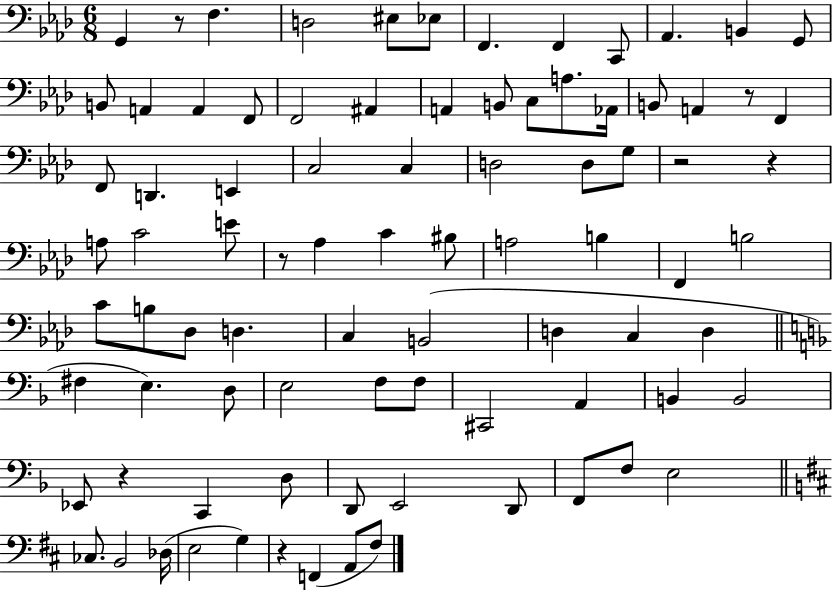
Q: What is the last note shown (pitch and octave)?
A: F#3